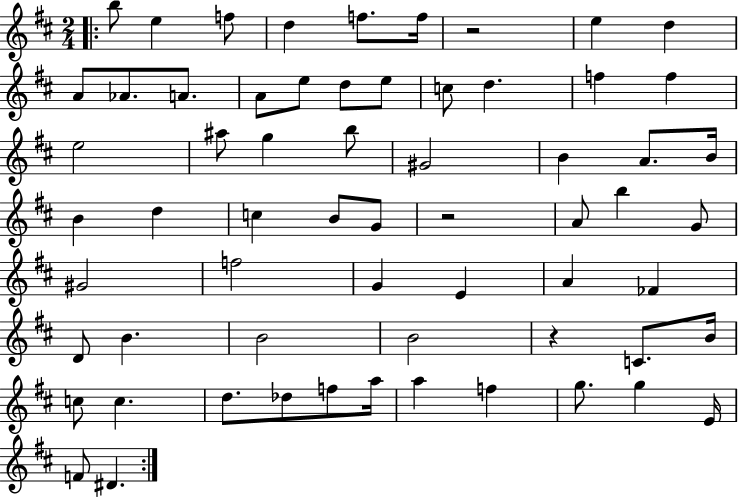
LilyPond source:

{
  \clef treble
  \numericTimeSignature
  \time 2/4
  \key d \major
  \repeat volta 2 { \bar ".|:" b''8 e''4 f''8 | d''4 f''8. f''16 | r2 | e''4 d''4 | \break a'8 aes'8. a'8. | a'8 e''8 d''8 e''8 | c''8 d''4. | f''4 f''4 | \break e''2 | ais''8 g''4 b''8 | gis'2 | b'4 a'8. b'16 | \break b'4 d''4 | c''4 b'8 g'8 | r2 | a'8 b''4 g'8 | \break gis'2 | f''2 | g'4 e'4 | a'4 fes'4 | \break d'8 b'4. | b'2 | b'2 | r4 c'8. b'16 | \break c''8 c''4. | d''8. des''8 f''8 a''16 | a''4 f''4 | g''8. g''4 e'16 | \break f'8 dis'4. | }
}